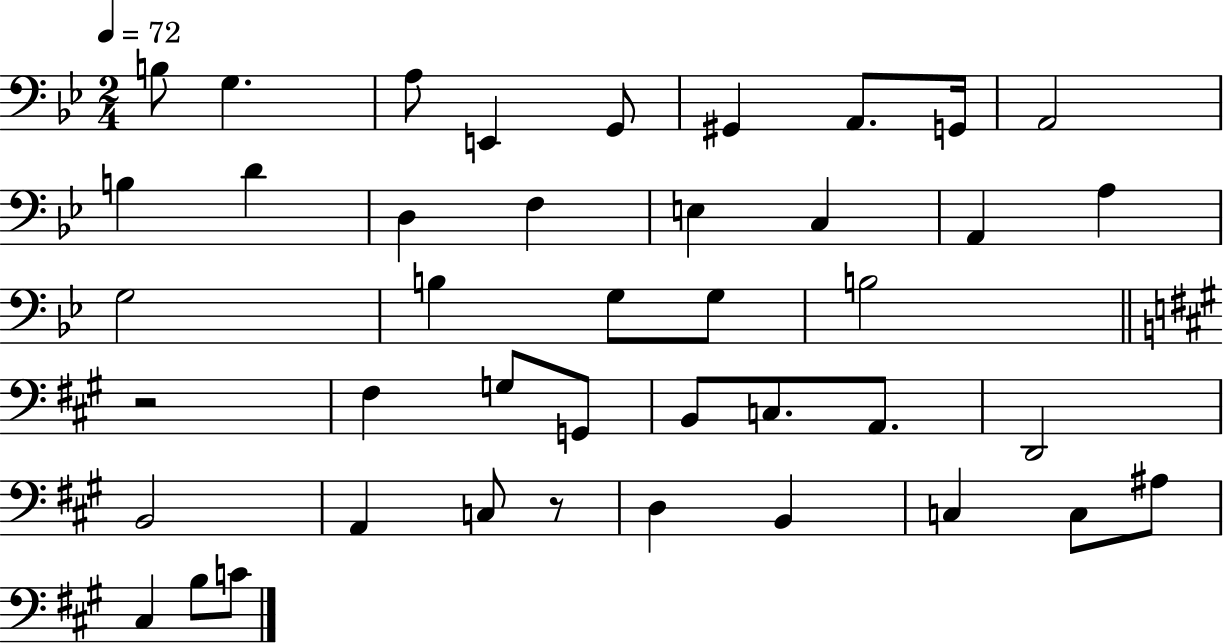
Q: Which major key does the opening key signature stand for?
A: Bb major